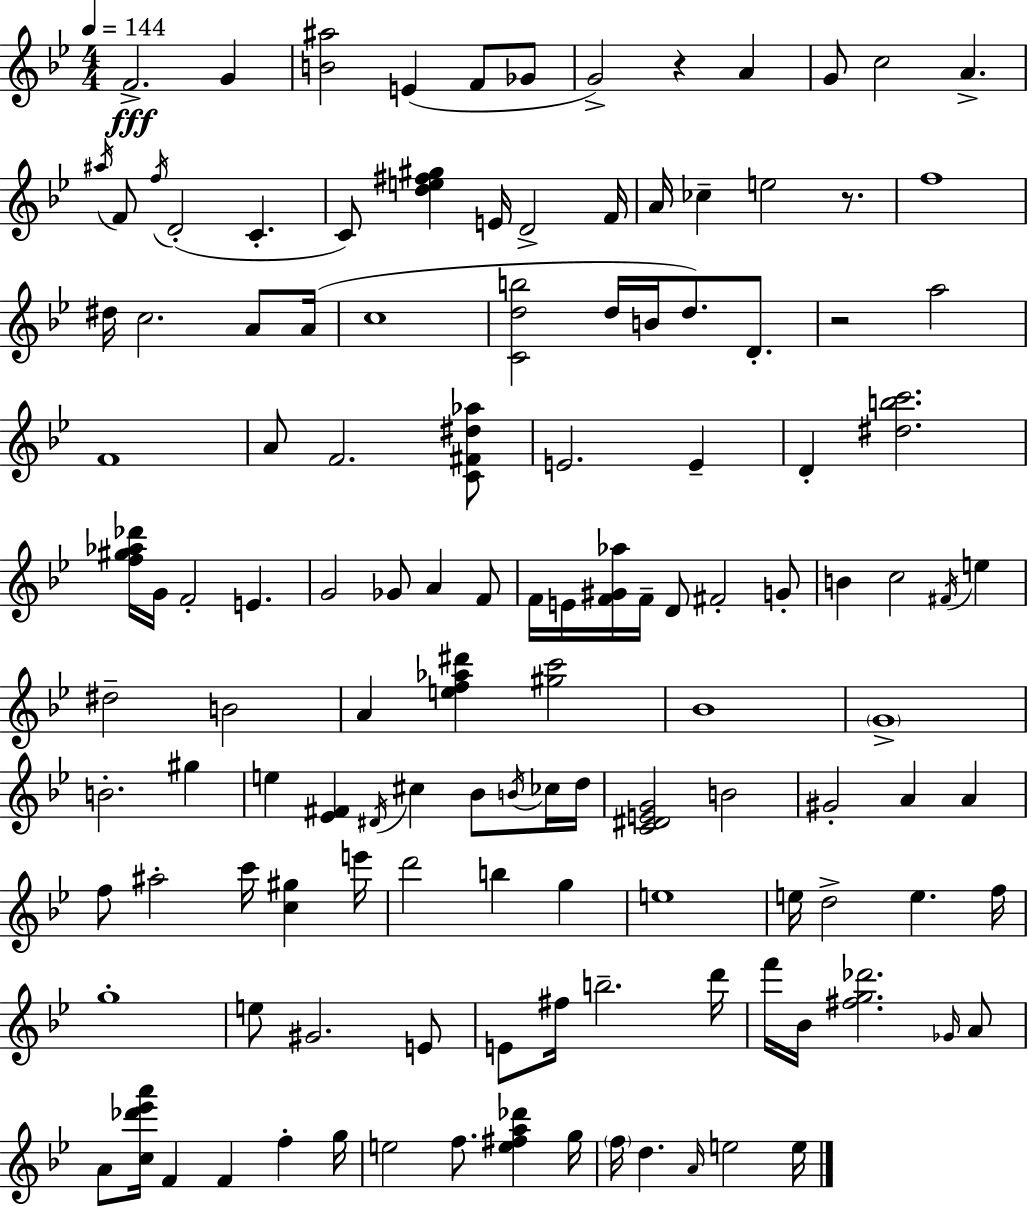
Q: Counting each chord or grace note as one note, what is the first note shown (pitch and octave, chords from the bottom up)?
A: F4